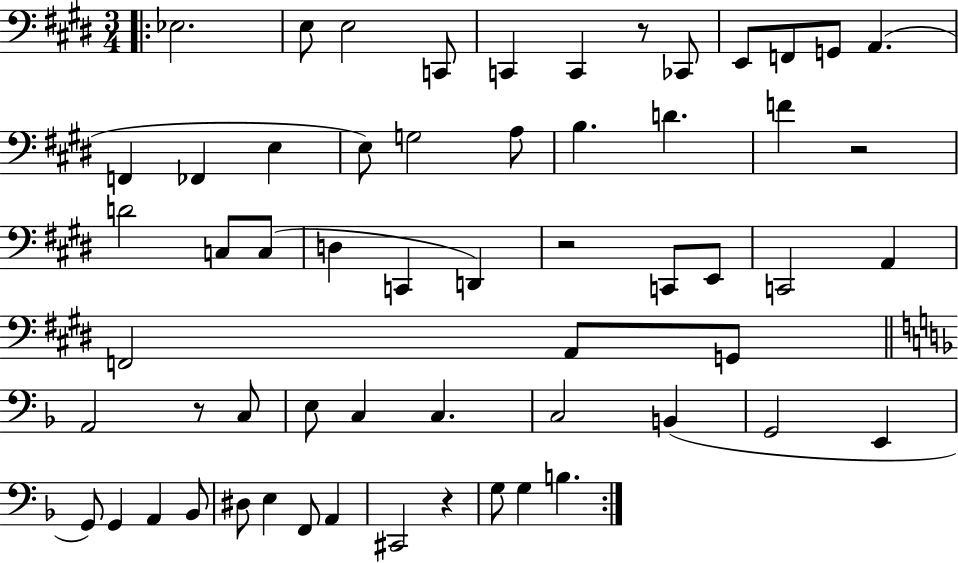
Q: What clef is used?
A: bass